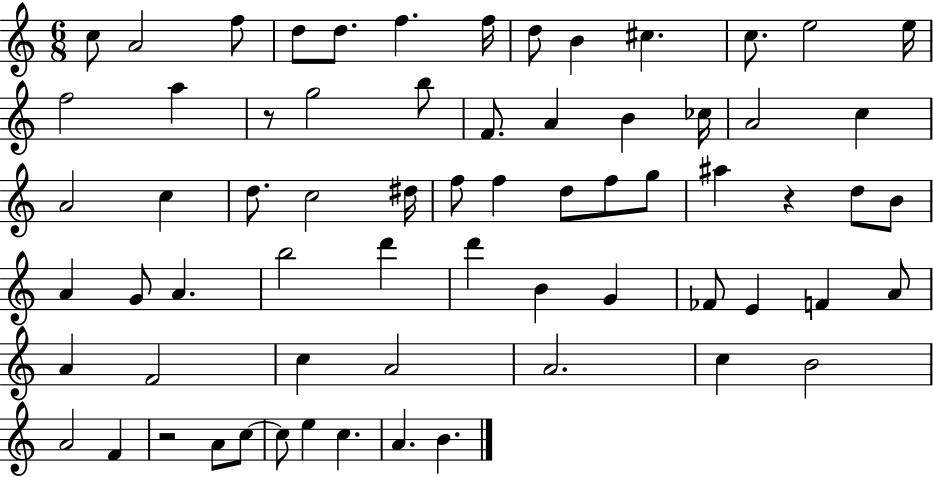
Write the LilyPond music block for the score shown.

{
  \clef treble
  \numericTimeSignature
  \time 6/8
  \key c \major
  c''8 a'2 f''8 | d''8 d''8. f''4. f''16 | d''8 b'4 cis''4. | c''8. e''2 e''16 | \break f''2 a''4 | r8 g''2 b''8 | f'8. a'4 b'4 ces''16 | a'2 c''4 | \break a'2 c''4 | d''8. c''2 dis''16 | f''8 f''4 d''8 f''8 g''8 | ais''4 r4 d''8 b'8 | \break a'4 g'8 a'4. | b''2 d'''4 | d'''4 b'4 g'4 | fes'8 e'4 f'4 a'8 | \break a'4 f'2 | c''4 a'2 | a'2. | c''4 b'2 | \break a'2 f'4 | r2 a'8 c''8~ | c''8 e''4 c''4. | a'4. b'4. | \break \bar "|."
}